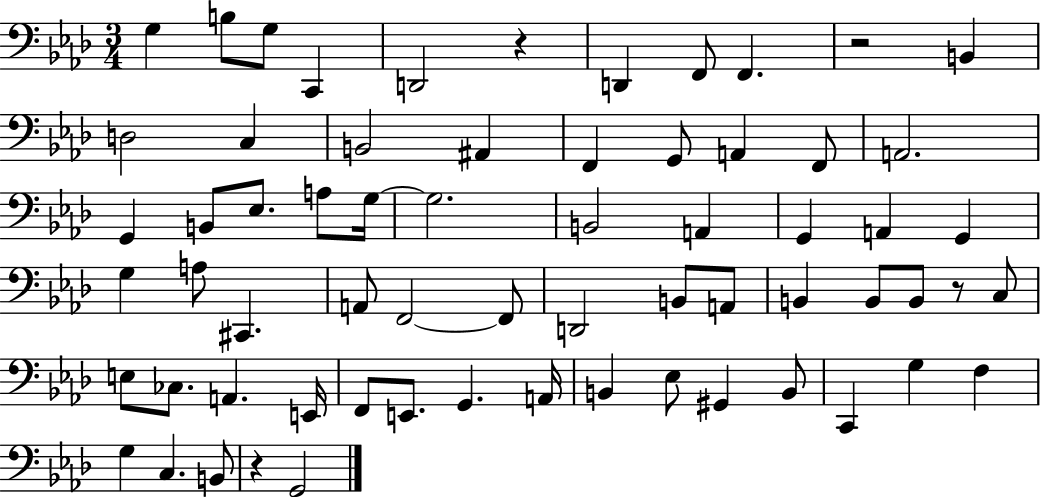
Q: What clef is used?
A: bass